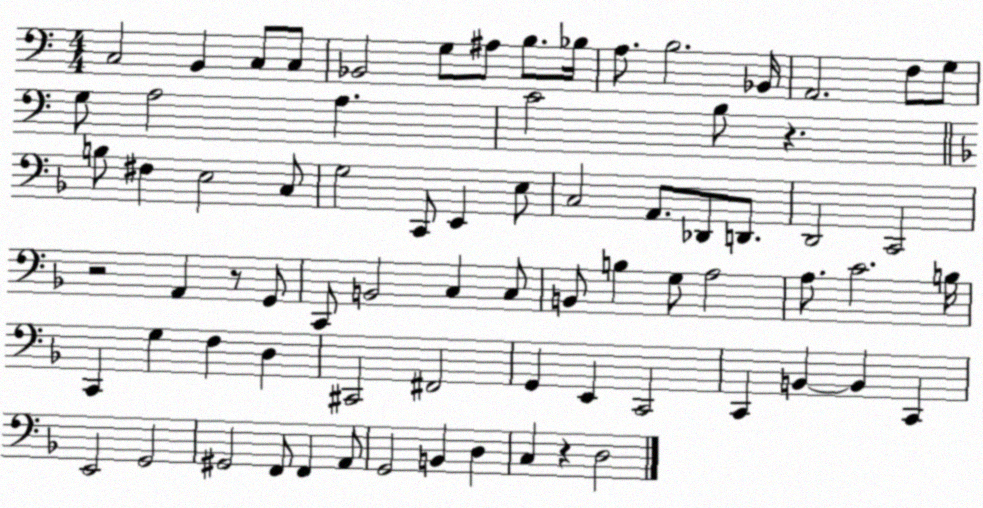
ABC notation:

X:1
T:
M:4/4
L:1/8
K:C clef=bass
C,4 B,,2 C, C, | _B,,4 G, ^A, =B,3/2 _B,/2 | A,3/2 B,6 _B,,/2 | A,,6 F, G, |
G, A,4 A,3 | C4 B, z3 ||
K:F clef=bass
=B, ^F,2 E,4 C, | G,4 C,, E,,2 E, | C,4 A,,3/2 _D,, =D,,3/2 | D,,4 C,,4 |
z4 A,,2 z G,, | C,, =B,,4 C,2 C, | =B,, =B,2 G, A,4 | A,3/2 C6 =B,/2 |
C,,2 G,2 F,2 D,2 | ^C,,4 ^F,,4 | G,,2 E,,2 C,,4 | C,,2 =B,,2- =B,,2 C,,2 |
E,,4 G,,4 | ^G,,4 F,, F,,2 A,, | G,,4 =B,,2 D,2 | C,2 z2 D,4 |]